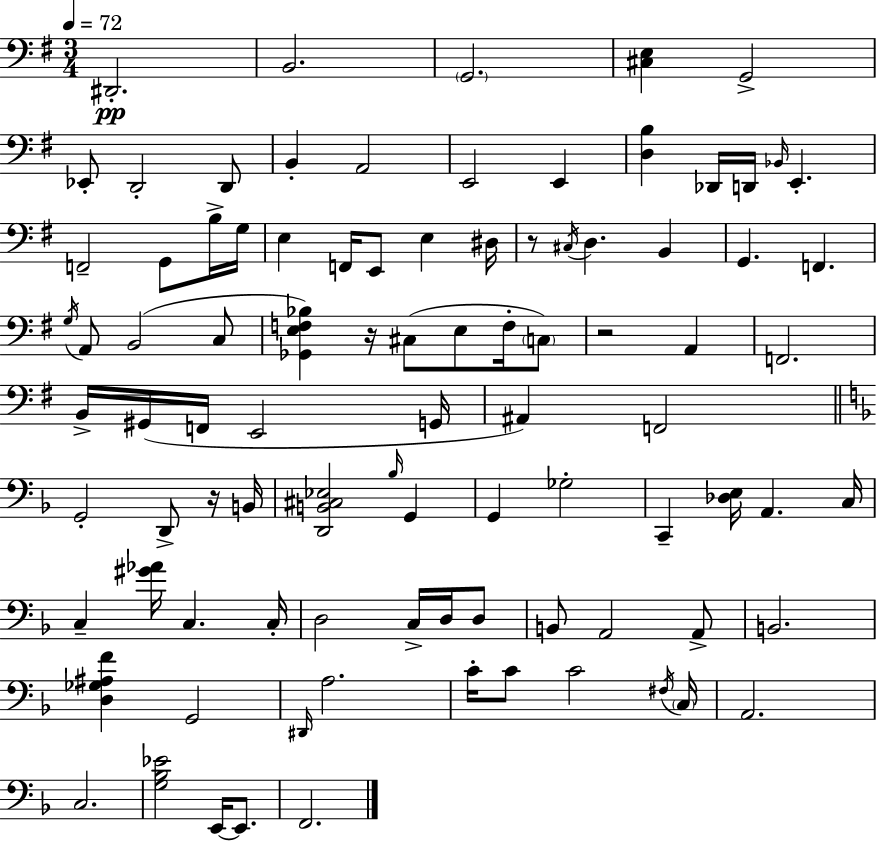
X:1
T:
M:3/4
L:1/8
Q:1/4=72
K:Em clef=bass
!pp!.^D,,6 | B,,6 | G,,6 | [^C,E,]2 !accent!G,,4 |
._E,, .D,,4 D,, | .B,,2 A,,4 | E,,4 E,,2 | [D,B,]2 _D,,/2 =D,,/2 {_B,,/2} .E,,3 |
!tenuto!=F,,4 G,, !accent!B,/2 G,/2 | E,2 =F,,/2 E,, E,2 ^D,/2 | z {/^C,/2} D,3 B,,2 | G,,3 =F,,3 |
{/G,/2} A,, (B,,4 C, | [_G,,E,=F,_B,]2) z/2 (^C, E, .=F,/2 =C,) | z4 A,,2 | =F,,6 |
!accent!B,,/2 (^G,,/2 =F,,/2 E,,4 =G,,/2 | ^A,,2) =F,,4 ||
K:Dm clef=bass
.G,,4 !accent!D,, z/2 =B,,/2 | [D,,=B,,^C,_E,]4 {_B,/2} G,,2 | G,,2 ._G,4 | !tenuto!C,,2 [_D,E,]/2 A,,3 C,/2 |
!tenuto!C,2 [^G_A]/2 C,3 .C,/2 | D,4 !accent!C,/2 D,/2 D, | =B,, A,,4 !accent!A,, | =B,,6 |
[D,_G,^A,F]2 =G,,4 | {^D,,/2} A,6 | .C/2 C C4 {/^F,/2} C,/2 | A,,6 |
C,6 | [G,B,_E]4 =E,,/2- =E,,3/2 | F,,6 |]